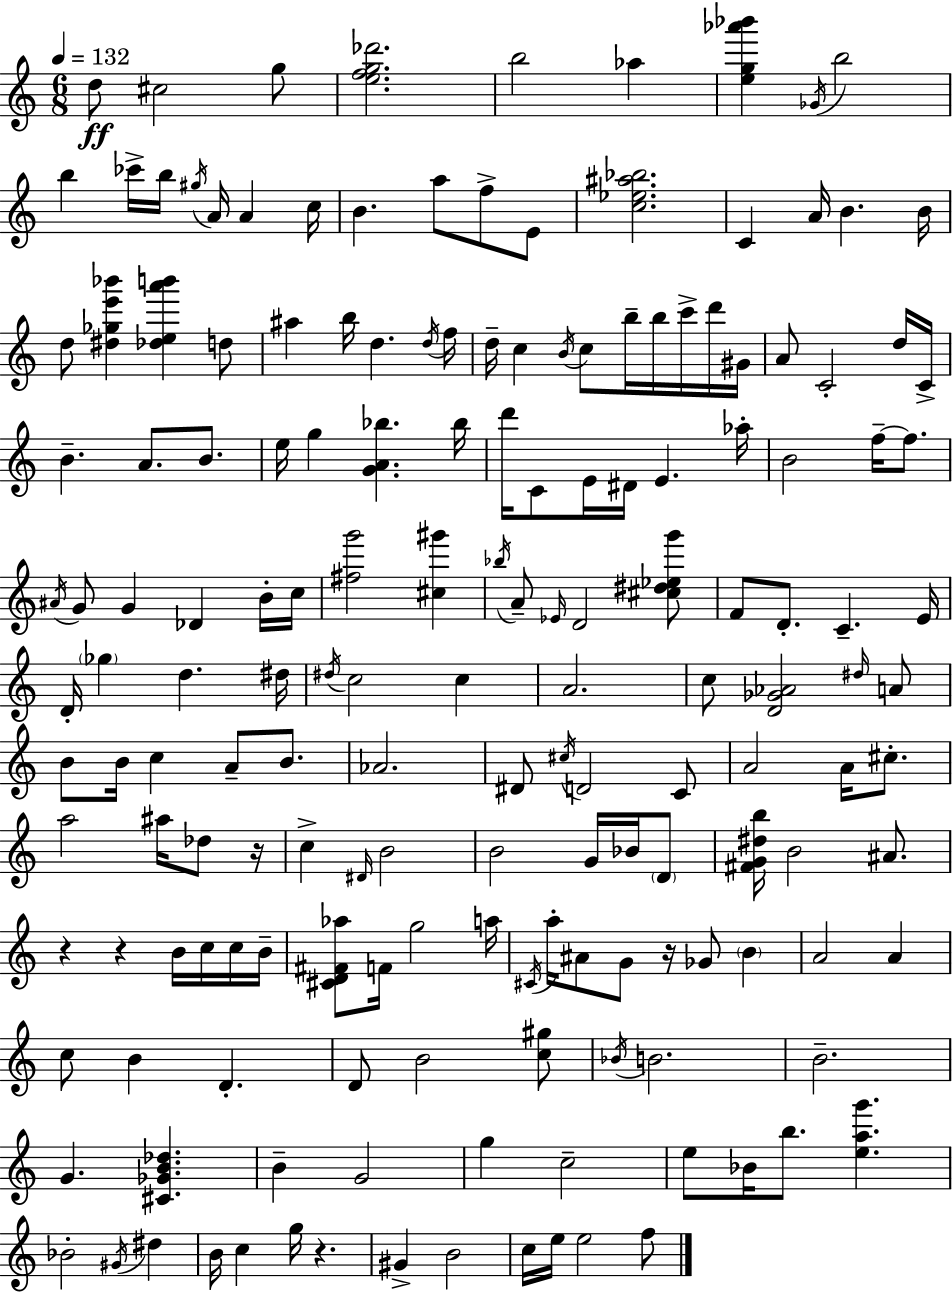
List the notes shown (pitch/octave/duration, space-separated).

D5/e C#5/h G5/e [E5,F5,G5,Db6]/h. B5/h Ab5/q [E5,G5,Ab6,Bb6]/q {Gb4/s} B5/h B5/q Cb6/s B5/s {G#5/s} A4/s A4/q C5/s B4/q. A5/e F5/e E4/e [C5,Eb5,A#5,Bb5]/h. C4/q A4/s B4/q. B4/s D5/e [D#5,Gb5,E6,Bb6]/q [Db5,E5,A6,B6]/q D5/e A#5/q B5/s D5/q. {D5/s} F5/s D5/s C5/q {B4/s} C5/e B5/s B5/s C6/s D6/s G#4/s A4/e C4/h D5/s C4/s B4/q. A4/e. B4/e. E5/s G5/q [G4,A4,Bb5]/q. Bb5/s D6/s C4/e E4/s D#4/s E4/q. Ab5/s B4/h F5/s F5/e. {A#4/s} G4/e G4/q Db4/q B4/s C5/s [F#5,G6]/h [C#5,G#6]/q {Bb5/s} A4/e {Eb4/s} D4/h [C#5,D#5,Eb5,G6]/e F4/e D4/e. C4/q. E4/s D4/s Gb5/q D5/q. D#5/s {D#5/s} C5/h C5/q A4/h. C5/e [D4,Gb4,Ab4]/h {D#5/s} A4/e B4/e B4/s C5/q A4/e B4/e. Ab4/h. D#4/e {C#5/s} D4/h C4/e A4/h A4/s C#5/e. A5/h A#5/s Db5/e R/s C5/q {D#4/s} B4/h B4/h G4/s Bb4/s D4/e [F#4,G4,D#5,B5]/s B4/h A#4/e. R/q R/q B4/s C5/s C5/s B4/s [C#4,D4,F#4,Ab5]/e F4/s G5/h A5/s {C#4/s} A5/s A#4/e G4/e R/s Gb4/e B4/q A4/h A4/q C5/e B4/q D4/q. D4/e B4/h [C5,G#5]/e {Bb4/s} B4/h. B4/h. G4/q. [C#4,Gb4,B4,Db5]/q. B4/q G4/h G5/q C5/h E5/e Bb4/s B5/e. [E5,A5,G6]/q. Bb4/h {G#4/s} D#5/q B4/s C5/q G5/s R/q. G#4/q B4/h C5/s E5/s E5/h F5/e